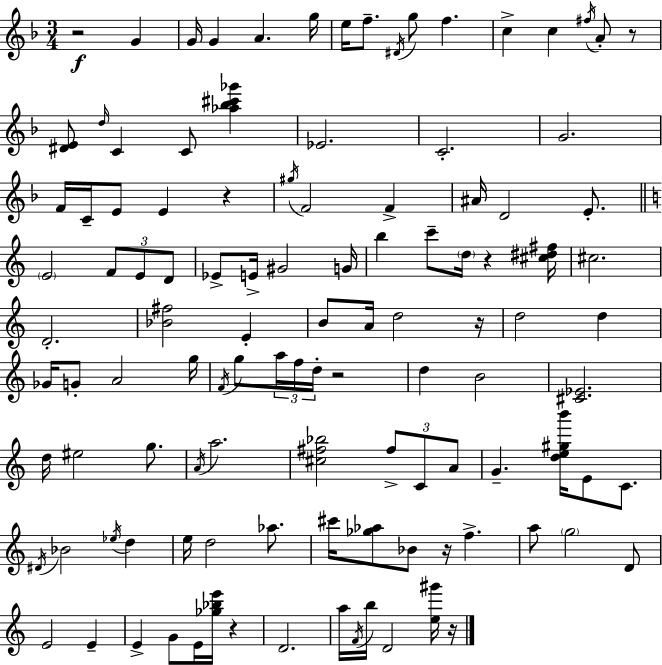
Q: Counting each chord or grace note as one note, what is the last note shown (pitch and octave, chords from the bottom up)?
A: [E5,G#6]